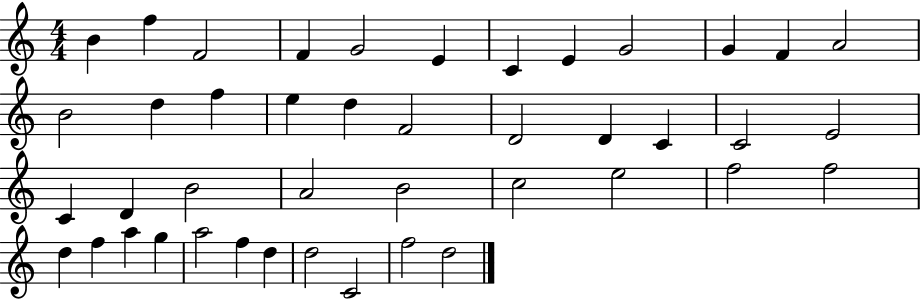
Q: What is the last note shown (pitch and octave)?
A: D5